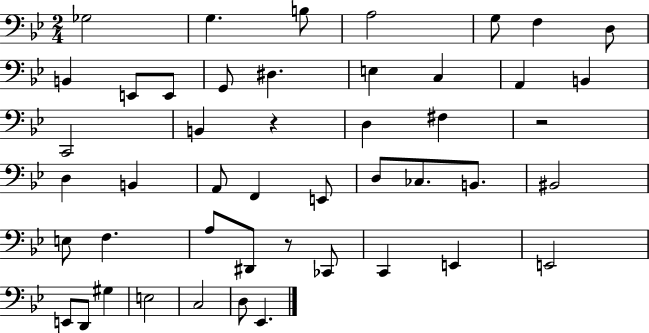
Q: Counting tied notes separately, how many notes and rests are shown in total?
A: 47